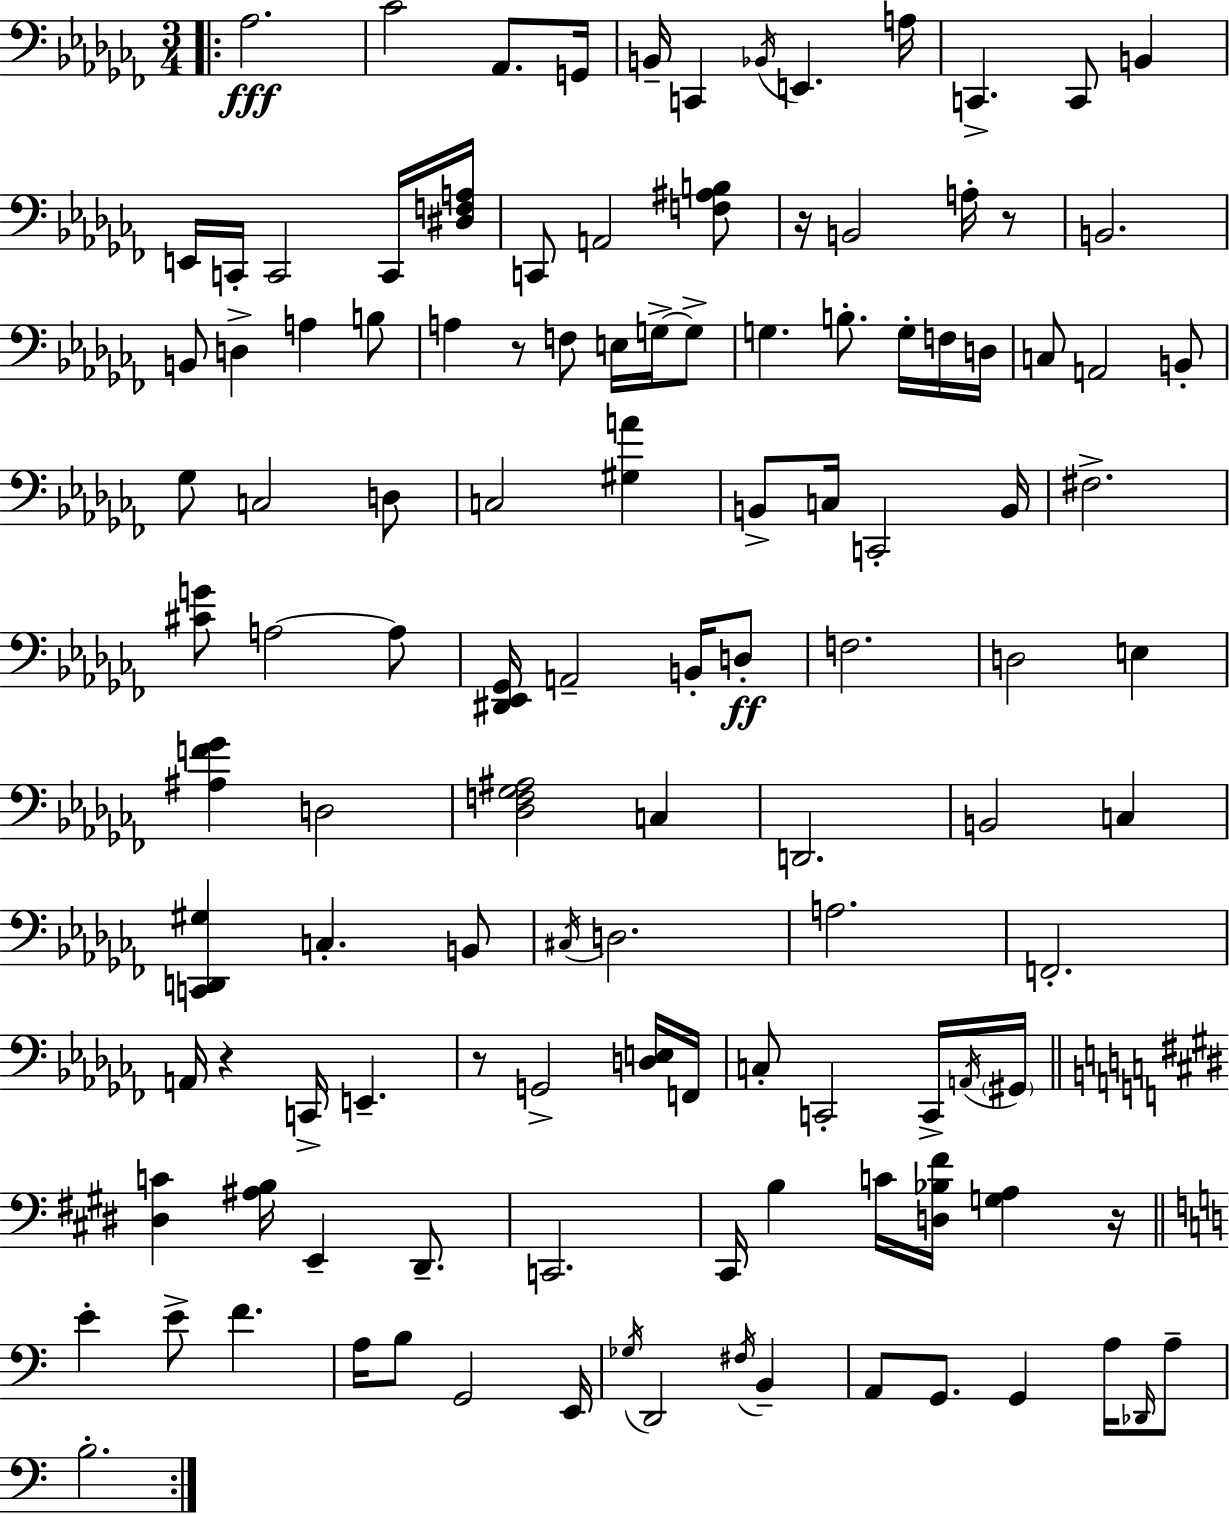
{
  \clef bass
  \numericTimeSignature
  \time 3/4
  \key aes \minor
  \repeat volta 2 { \bar ".|:" aes2.\fff | ces'2 aes,8. g,16 | b,16-- c,4 \acciaccatura { bes,16 } e,4. a16 | c,4.-> c,8 b,4 | \break e,16 c,16-. c,2 c,16 <dis f a>16 | c,8 a,2 <f ais b>8 | r16 b,2 a16-. r8 | b,2. | \break b,8 d4-> a4 b8 | a4 r8 f8 e16 g16->~ g8-> | g4. b8.-. g16-. f16 d16 | c8 a,2 b,8-. | \break ges8 c2 d8 | c2 <gis a'>4 | b,8-> c16 c,2-. b,16 | fis2.-> | \break <cis' g'>8 a2~ a8 | <dis, ees, ges,>16 a,2-- b,16-. d8-.\ff | f2. | d2 e4 | \break <ais f' ges'>4 d2 | <des f ges ais>2 c4 | d,2. | b,2 c4 | \break <c, d, gis>4 c4.-. b,8 | \acciaccatura { cis16 } d2. | a2. | f,2.-. | \break a,16 r4 c,16-> e,4.-- | r8 g,2-> <d e>16 f,16 | c8-. c,2-. c,16-> \acciaccatura { a,16 } \parenthesize gis,16 | \bar "||" \break \key e \major <dis c'>4 <ais b>16 e,4-- dis,8.-- | c,2. | cis,16 b4 c'16 <d bes fis'>16 <g a>4 r16 | \bar "||" \break \key c \major e'4-. e'8-> f'4. | a16 b8 g,2 e,16 | \acciaccatura { ges16 } d,2 \acciaccatura { fis16 } b,4-- | a,8 g,8. g,4 a16 \grace { des,16 } a8-- | \break b2.-. | }
}